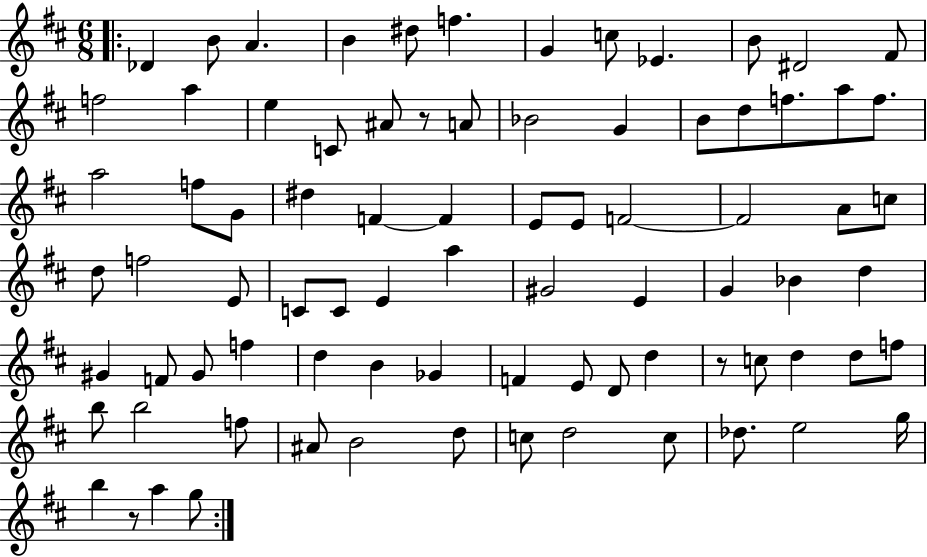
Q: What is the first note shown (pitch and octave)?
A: Db4